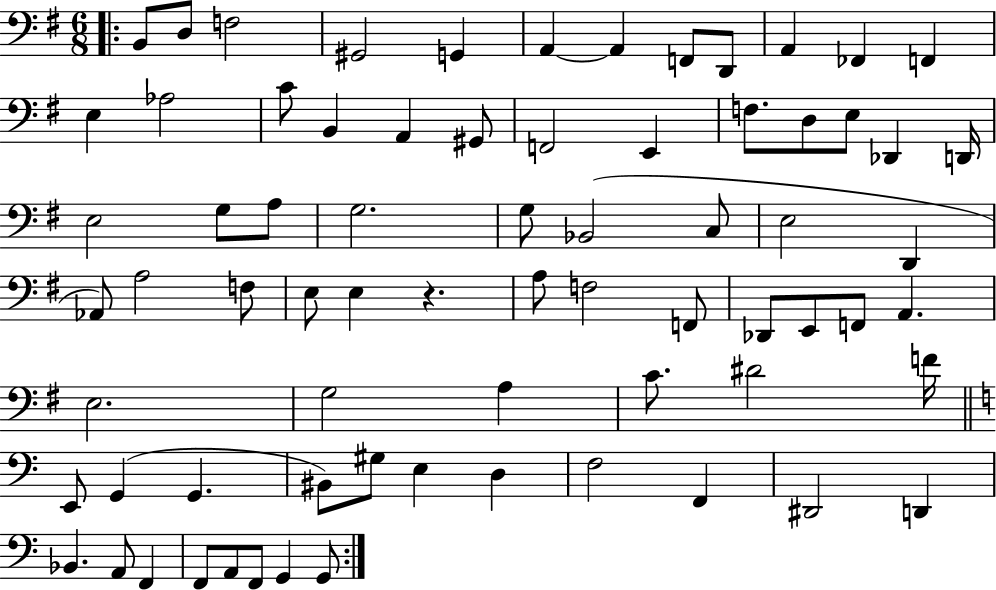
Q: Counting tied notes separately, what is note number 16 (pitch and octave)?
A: B2